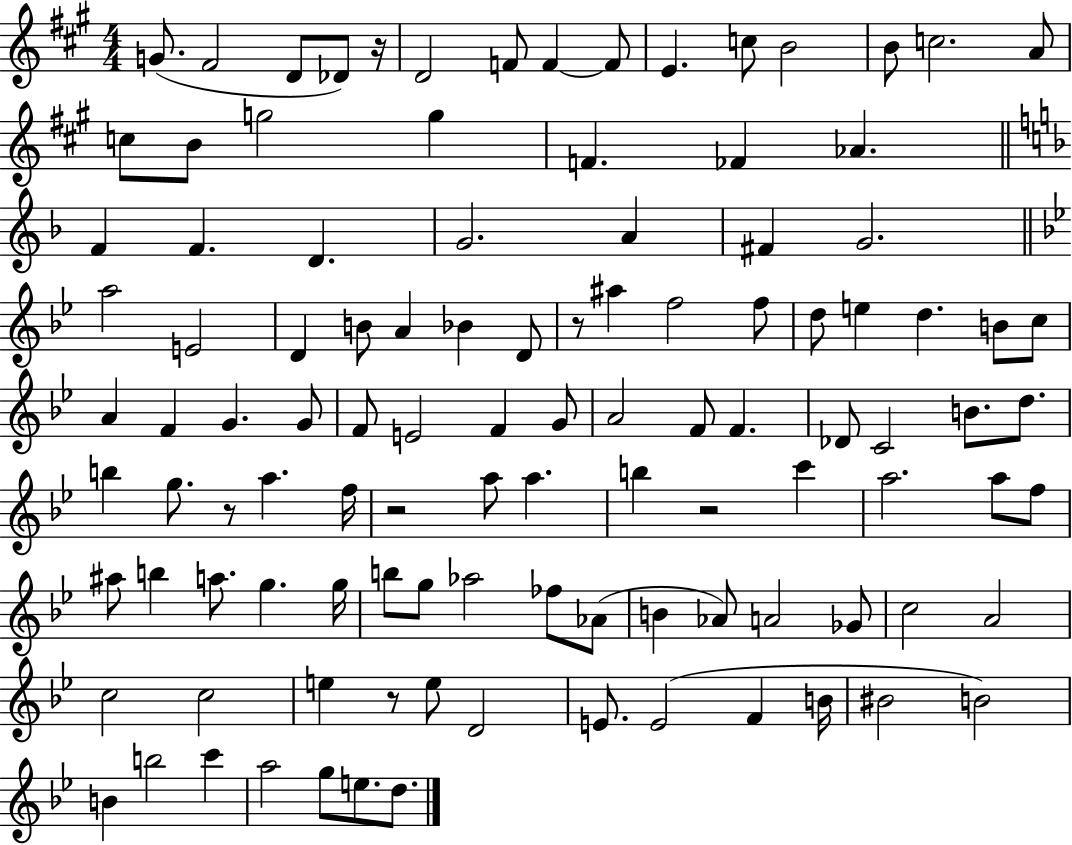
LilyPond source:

{
  \clef treble
  \numericTimeSignature
  \time 4/4
  \key a \major
  g'8.( fis'2 d'8 des'8) r16 | d'2 f'8 f'4~ f'8 | e'4. c''8 b'2 | b'8 c''2. a'8 | \break c''8 b'8 g''2 g''4 | f'4. fes'4 aes'4. | \bar "||" \break \key d \minor f'4 f'4. d'4. | g'2. a'4 | fis'4 g'2. | \bar "||" \break \key bes \major a''2 e'2 | d'4 b'8 a'4 bes'4 d'8 | r8 ais''4 f''2 f''8 | d''8 e''4 d''4. b'8 c''8 | \break a'4 f'4 g'4. g'8 | f'8 e'2 f'4 g'8 | a'2 f'8 f'4. | des'8 c'2 b'8. d''8. | \break b''4 g''8. r8 a''4. f''16 | r2 a''8 a''4. | b''4 r2 c'''4 | a''2. a''8 f''8 | \break ais''8 b''4 a''8. g''4. g''16 | b''8 g''8 aes''2 fes''8 aes'8( | b'4 aes'8) a'2 ges'8 | c''2 a'2 | \break c''2 c''2 | e''4 r8 e''8 d'2 | e'8. e'2( f'4 b'16 | bis'2 b'2) | \break b'4 b''2 c'''4 | a''2 g''8 e''8. d''8. | \bar "|."
}